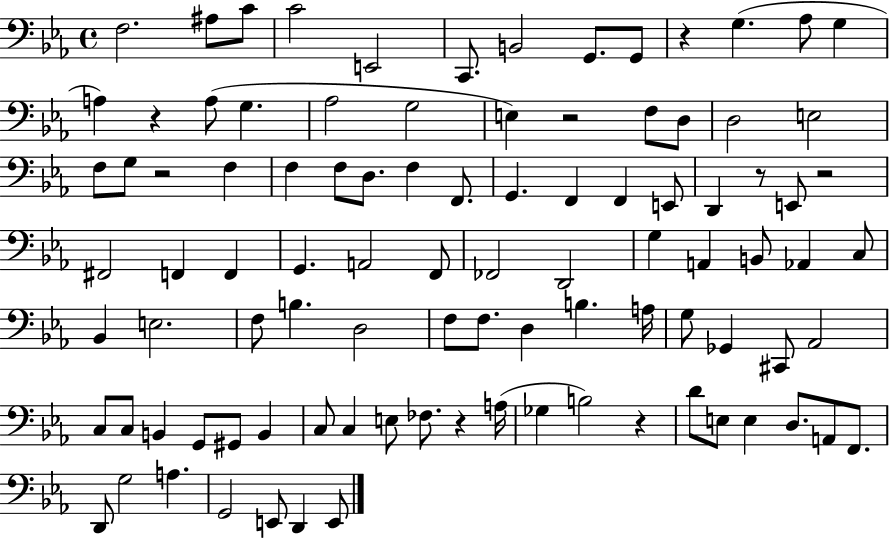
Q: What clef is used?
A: bass